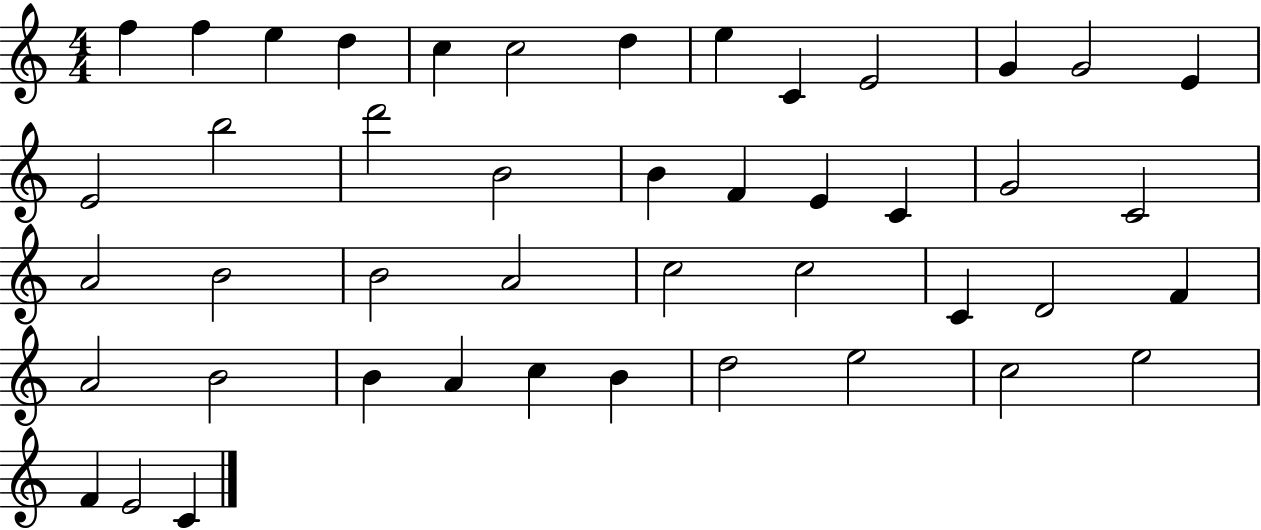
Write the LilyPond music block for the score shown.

{
  \clef treble
  \numericTimeSignature
  \time 4/4
  \key c \major
  f''4 f''4 e''4 d''4 | c''4 c''2 d''4 | e''4 c'4 e'2 | g'4 g'2 e'4 | \break e'2 b''2 | d'''2 b'2 | b'4 f'4 e'4 c'4 | g'2 c'2 | \break a'2 b'2 | b'2 a'2 | c''2 c''2 | c'4 d'2 f'4 | \break a'2 b'2 | b'4 a'4 c''4 b'4 | d''2 e''2 | c''2 e''2 | \break f'4 e'2 c'4 | \bar "|."
}